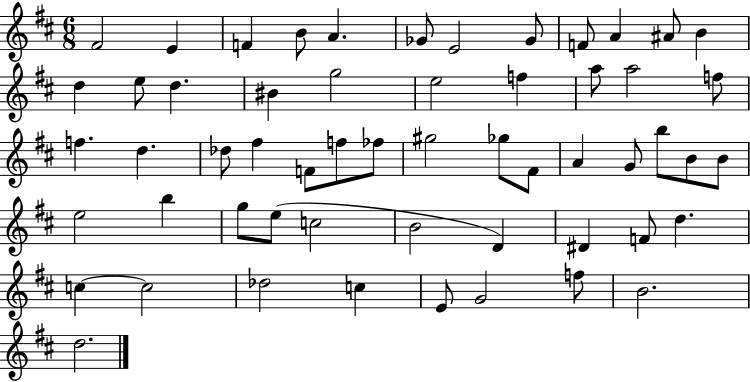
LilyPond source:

{
  \clef treble
  \numericTimeSignature
  \time 6/8
  \key d \major
  fis'2 e'4 | f'4 b'8 a'4. | ges'8 e'2 ges'8 | f'8 a'4 ais'8 b'4 | \break d''4 e''8 d''4. | bis'4 g''2 | e''2 f''4 | a''8 a''2 f''8 | \break f''4. d''4. | des''8 fis''4 f'8 f''8 fes''8 | gis''2 ges''8 fis'8 | a'4 g'8 b''8 b'8 b'8 | \break e''2 b''4 | g''8 e''8( c''2 | b'2 d'4) | dis'4 f'8 d''4. | \break c''4~ c''2 | des''2 c''4 | e'8 g'2 f''8 | b'2. | \break d''2. | \bar "|."
}